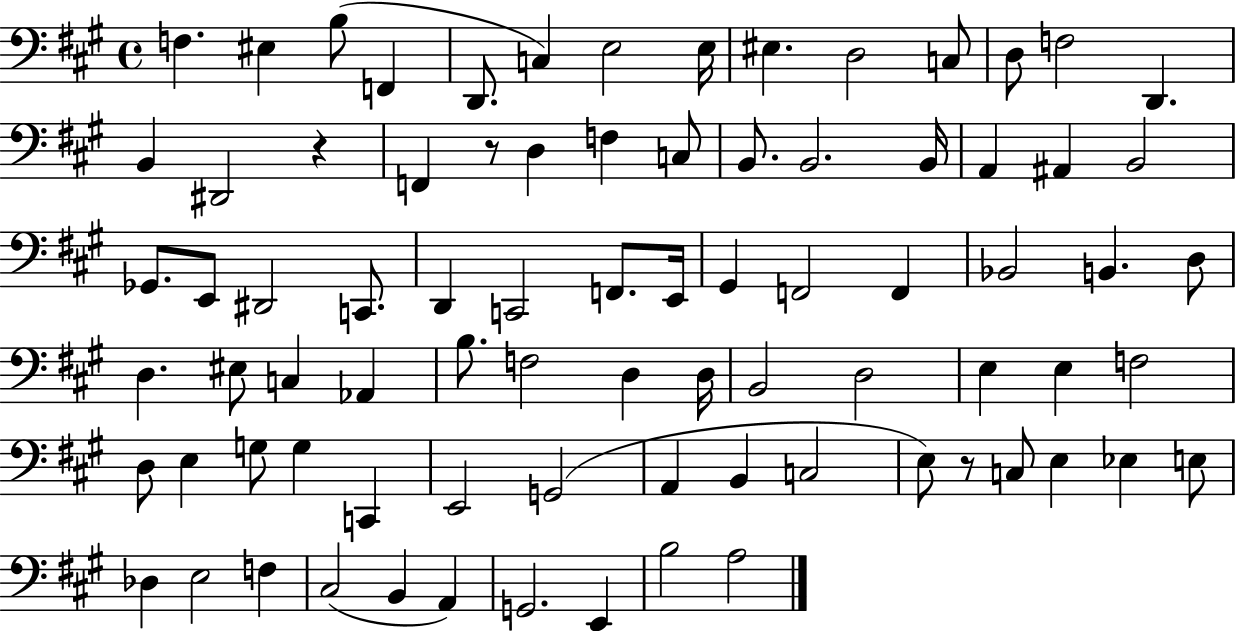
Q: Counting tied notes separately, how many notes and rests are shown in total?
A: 81